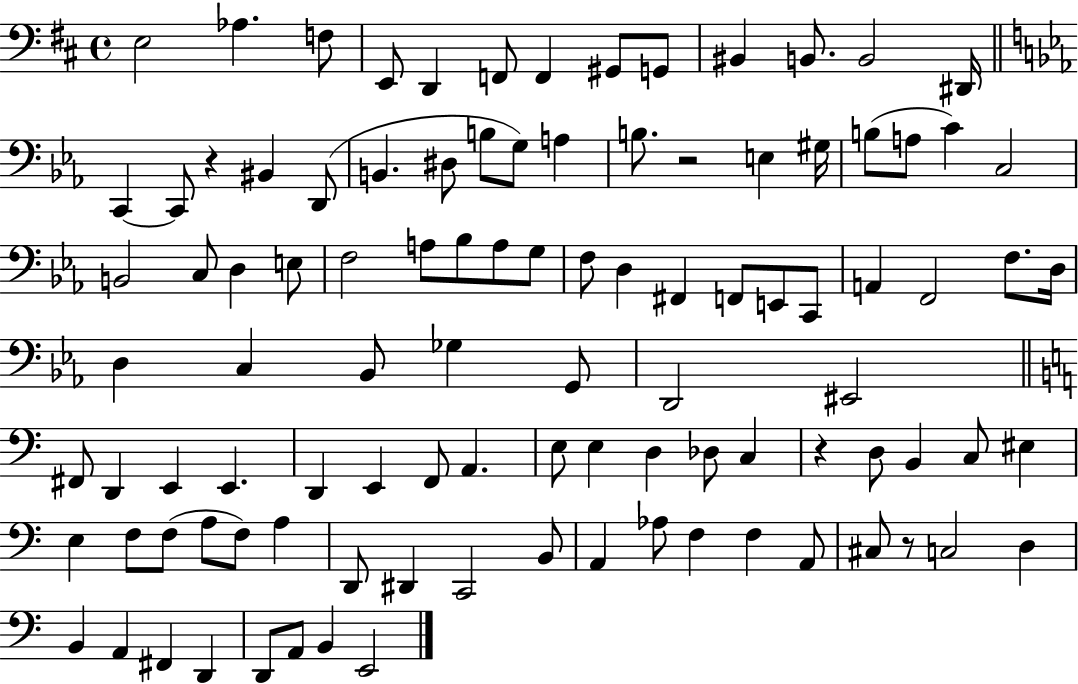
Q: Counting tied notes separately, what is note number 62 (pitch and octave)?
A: F2